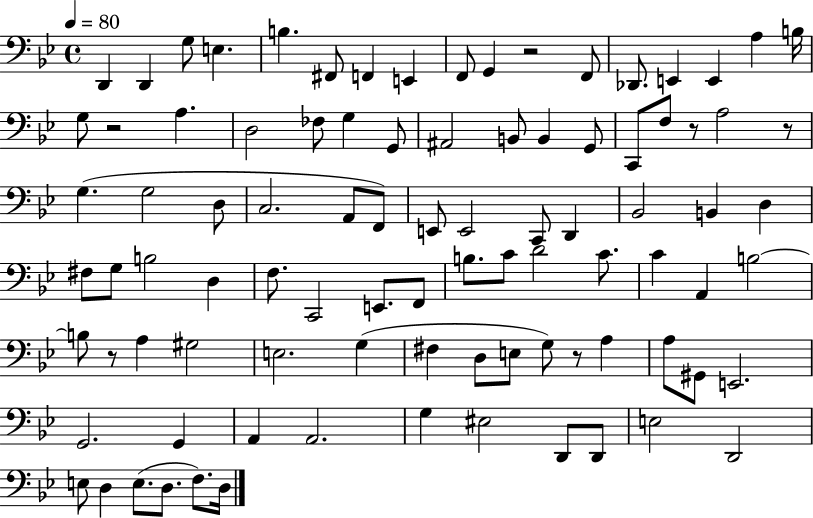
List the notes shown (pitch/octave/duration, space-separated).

D2/q D2/q G3/e E3/q. B3/q. F#2/e F2/q E2/q F2/e G2/q R/h F2/e Db2/e. E2/q E2/q A3/q B3/s G3/e R/h A3/q. D3/h Fb3/e G3/q G2/e A#2/h B2/e B2/q G2/e C2/e F3/e R/e A3/h R/e G3/q. G3/h D3/e C3/h. A2/e F2/e E2/e E2/h C2/e D2/q Bb2/h B2/q D3/q F#3/e G3/e B3/h D3/q F3/e. C2/h E2/e. F2/e B3/e. C4/e D4/h C4/e. C4/q A2/q B3/h B3/e R/e A3/q G#3/h E3/h. G3/q F#3/q D3/e E3/e G3/e R/e A3/q A3/e G#2/e E2/h. G2/h. G2/q A2/q A2/h. G3/q E#3/h D2/e D2/e E3/h D2/h E3/e D3/q E3/e. D3/e. F3/e. D3/s